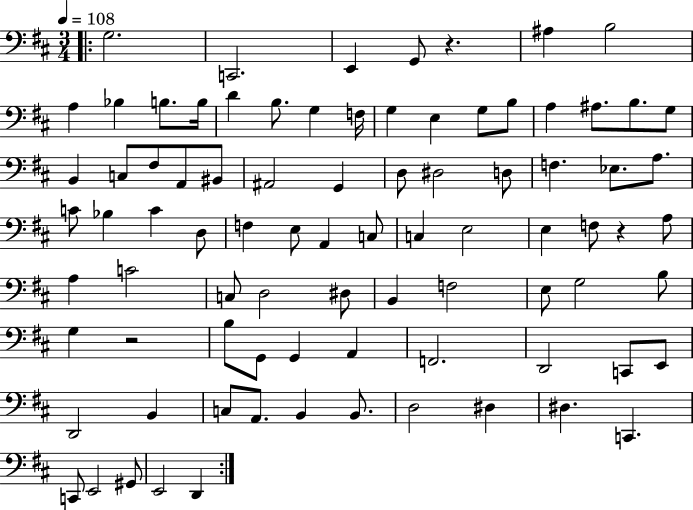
X:1
T:
M:3/4
L:1/8
Q:1/4=108
K:D clef=bass
|: G,6 | =C,,6 | E,,2 G,, z3 | ^A,2 B,4 |
A,2 _B,2 =B,3/2 =B,/2 | D2 B,3/2 G,2 =F,/2 | G,2 E,2 G, B, | A,2 ^A,3/2 B,3/2 G, |
B,,2 =C, F, A,, ^B,, | ^A,,4 G,,2 | D, ^D,4 =D, | =F,3 _E,3/2 A,3/2 |
=C _B,2 =C2 D, | =F,2 E, A,,2 =C, | =C,2 E,4 | E,2 =F, z2 A, |
A,2 =C4 | =C, D,4 ^D, | B,,2 =F,4 | E, G,4 B, |
G,2 z4 | B, G,, G,,2 A,,2 | =F,,6 | D,,4 =C,, E,, |
D,,4 B,,2 | =C, A,,3/2 B,,2 B,,3/2 | D,4 ^D,2 | ^D,3 =C,,3 |
=C,, E,,4 ^G,, | E,,4 D,,2 :|